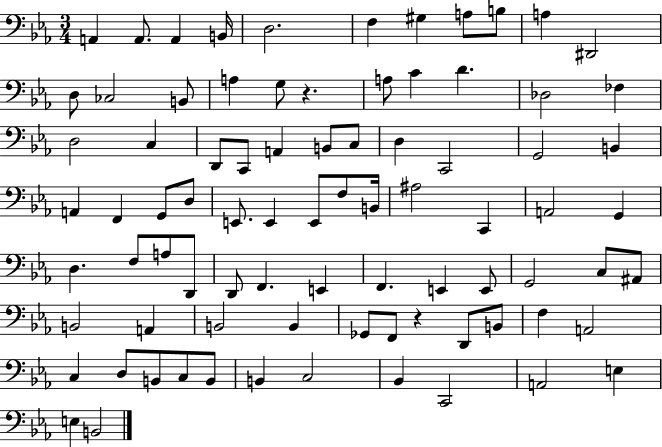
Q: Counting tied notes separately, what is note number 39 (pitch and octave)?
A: E2